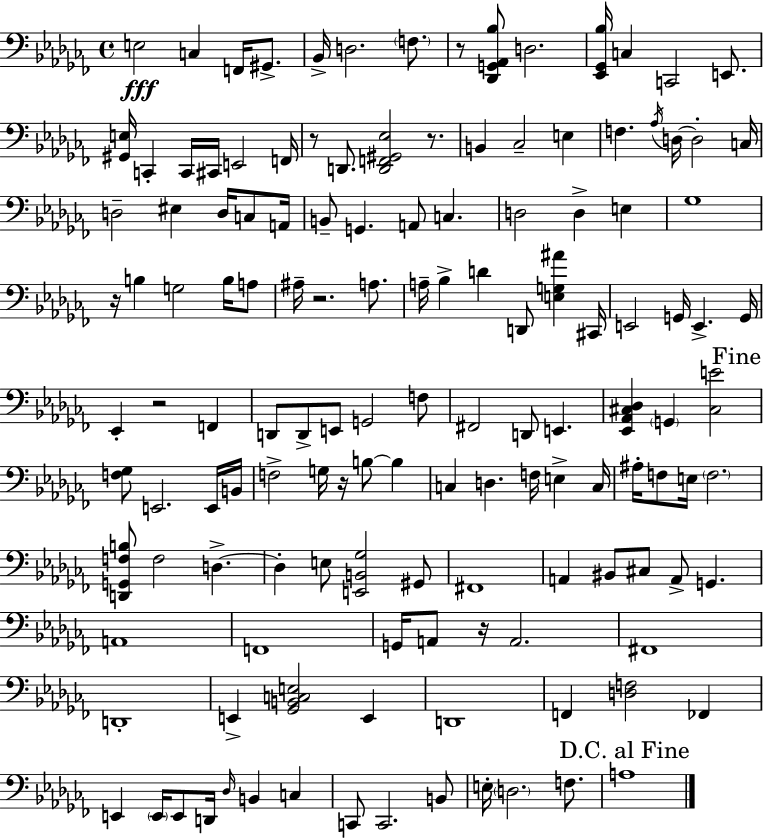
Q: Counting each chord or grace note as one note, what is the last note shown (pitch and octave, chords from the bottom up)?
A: A3